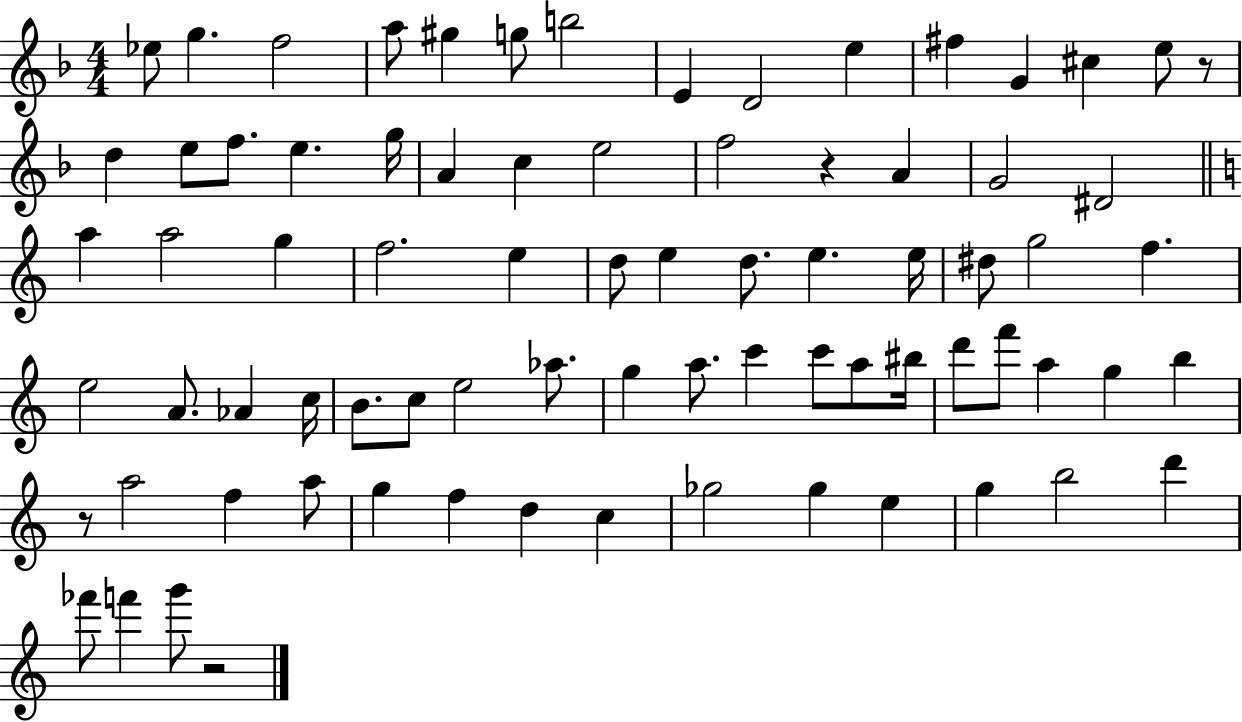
{
  \clef treble
  \numericTimeSignature
  \time 4/4
  \key f \major
  ees''8 g''4. f''2 | a''8 gis''4 g''8 b''2 | e'4 d'2 e''4 | fis''4 g'4 cis''4 e''8 r8 | \break d''4 e''8 f''8. e''4. g''16 | a'4 c''4 e''2 | f''2 r4 a'4 | g'2 dis'2 | \break \bar "||" \break \key c \major a''4 a''2 g''4 | f''2. e''4 | d''8 e''4 d''8. e''4. e''16 | dis''8 g''2 f''4. | \break e''2 a'8. aes'4 c''16 | b'8. c''8 e''2 aes''8. | g''4 a''8. c'''4 c'''8 a''8 bis''16 | d'''8 f'''8 a''4 g''4 b''4 | \break r8 a''2 f''4 a''8 | g''4 f''4 d''4 c''4 | ges''2 ges''4 e''4 | g''4 b''2 d'''4 | \break fes'''8 f'''4 g'''8 r2 | \bar "|."
}